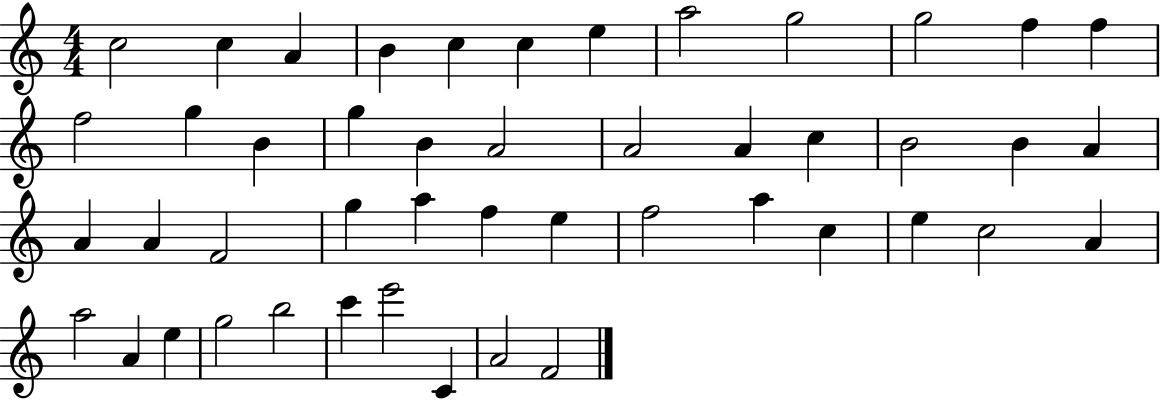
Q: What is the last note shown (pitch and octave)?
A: F4